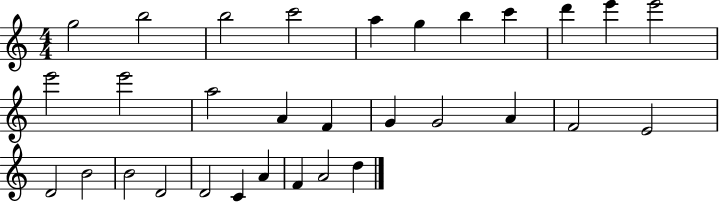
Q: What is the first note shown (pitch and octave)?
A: G5